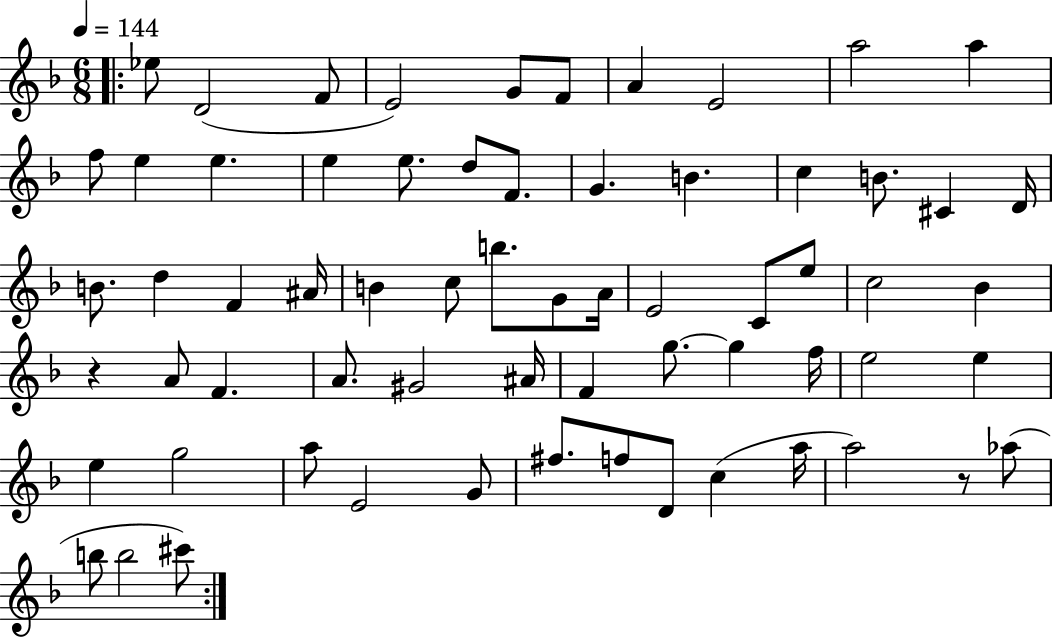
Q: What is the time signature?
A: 6/8